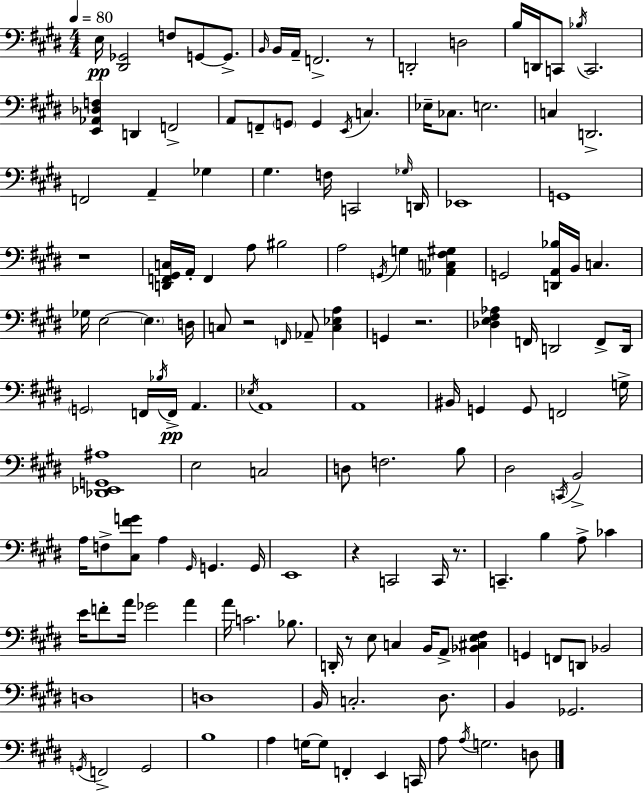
E3/s [D#2,Gb2]/h F3/e G2/e G2/e. {B2/s} B2/s A2/s F2/h. R/e D2/h D3/h B3/s D2/s C2/e {Bb3/s} C2/h. [E2,Ab2,Db3,F3]/q D2/q F2/h A2/e F2/e G2/e G2/q {E2/s} C3/q. Eb3/s Cb3/e. E3/h. C3/q D2/h. F2/h A2/q Gb3/q G#3/q. F3/s C2/h {Gb3/s} D2/s Eb2/w G2/w R/w [D2,F2,G#2,C3]/s A2/s F2/q A3/e B#3/h A3/h {G2/s} G3/q [Ab2,C3,F#3,G#3]/q G2/h [D2,A2,Bb3]/s B2/s C3/q. Gb3/s E3/h E3/q. D3/s C3/e R/h {F2/s} Ab2/e [C3,Eb3,A3]/q G2/q R/h. [Db3,E3,F#3,Ab3]/q F2/s D2/h F2/e D2/s G2/h F2/s {Bb3/s} F2/s A2/q. {Eb3/s} A2/w A2/w B#2/s G2/q G2/e F2/h G3/s [Db2,Eb2,G2,A#3]/w E3/h C3/h D3/e F3/h. B3/e D#3/h {C2/s} B2/h A3/s F3/e [C#3,F#4,G4]/e A3/q {G#2/s} G2/q. G2/s E2/w R/q C2/h C2/s R/e. C2/q. B3/q A3/e Cb4/q E4/s F4/e A4/s Gb4/h A4/q A4/s C4/h. Bb3/e. D2/s R/e E3/e C3/q B2/s A2/e [Bb2,C#3,E3,F#3]/q G2/q F2/e D2/e Bb2/h D3/w D3/w B2/s C3/h. D#3/e. B2/q Gb2/h. {G2/s} F2/h G2/h B3/w A3/q G3/s G3/e F2/q E2/q C2/s A3/e {A3/s} G3/h. D3/e